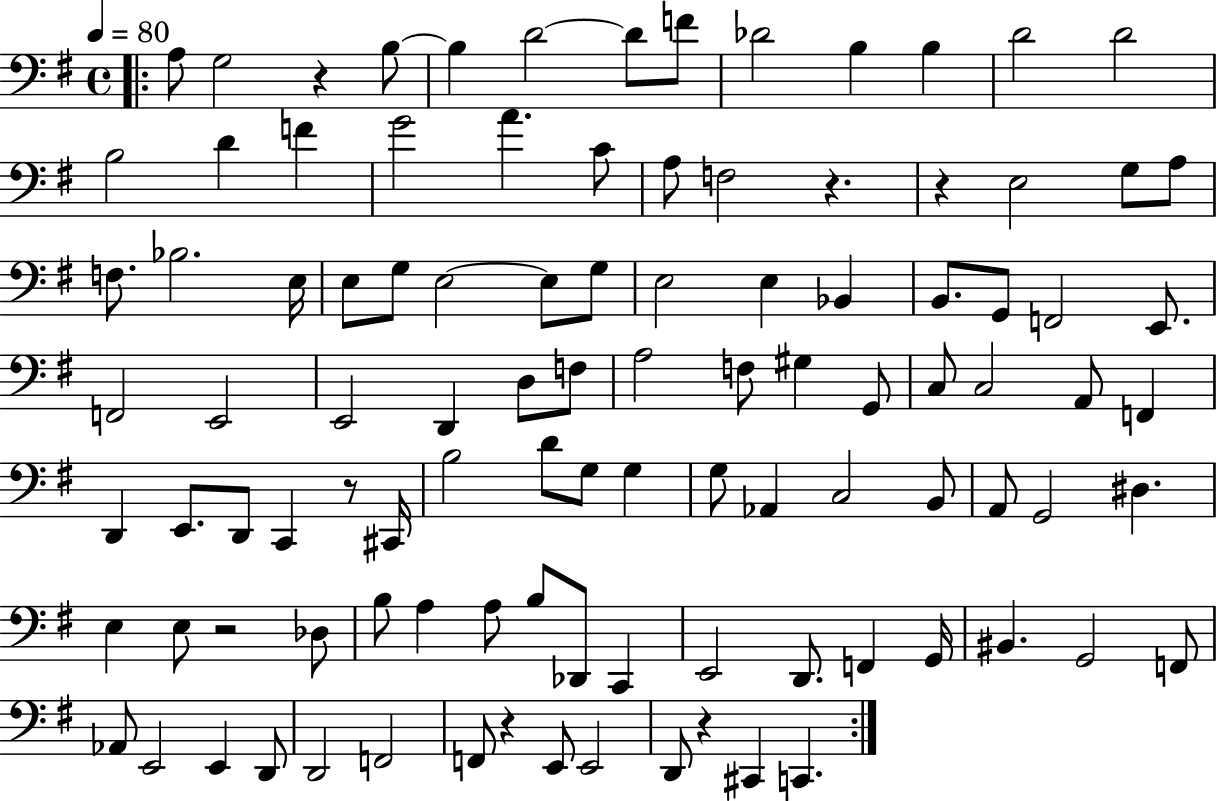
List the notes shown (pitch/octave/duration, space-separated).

A3/e G3/h R/q B3/e B3/q D4/h D4/e F4/e Db4/h B3/q B3/q D4/h D4/h B3/h D4/q F4/q G4/h A4/q. C4/e A3/e F3/h R/q. R/q E3/h G3/e A3/e F3/e. Bb3/h. E3/s E3/e G3/e E3/h E3/e G3/e E3/h E3/q Bb2/q B2/e. G2/e F2/h E2/e. F2/h E2/h E2/h D2/q D3/e F3/e A3/h F3/e G#3/q G2/e C3/e C3/h A2/e F2/q D2/q E2/e. D2/e C2/q R/e C#2/s B3/h D4/e G3/e G3/q G3/e Ab2/q C3/h B2/e A2/e G2/h D#3/q. E3/q E3/e R/h Db3/e B3/e A3/q A3/e B3/e Db2/e C2/q E2/h D2/e. F2/q G2/s B#2/q. G2/h F2/e Ab2/e E2/h E2/q D2/e D2/h F2/h F2/e R/q E2/e E2/h D2/e R/q C#2/q C2/q.